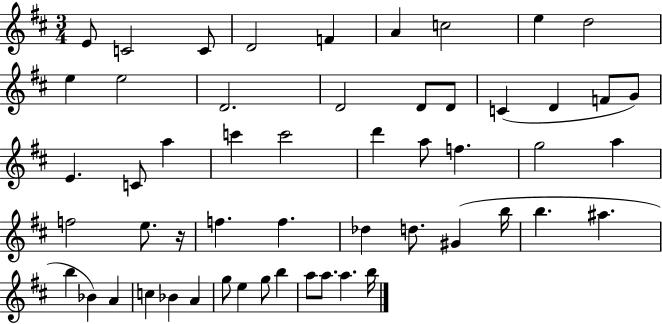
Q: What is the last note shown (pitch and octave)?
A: B5